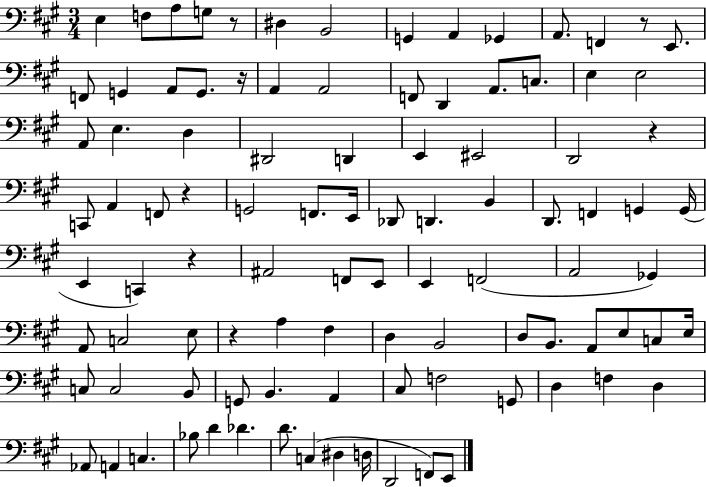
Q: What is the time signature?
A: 3/4